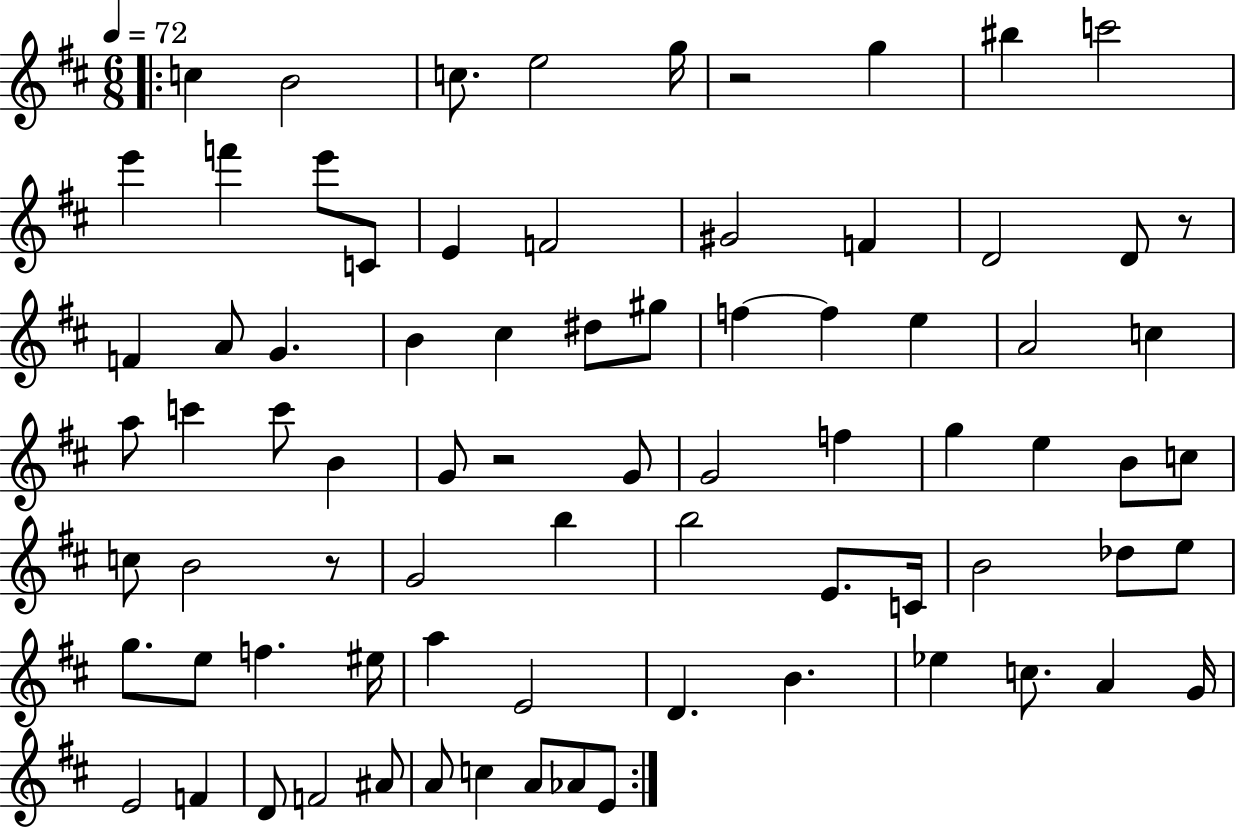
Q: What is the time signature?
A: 6/8